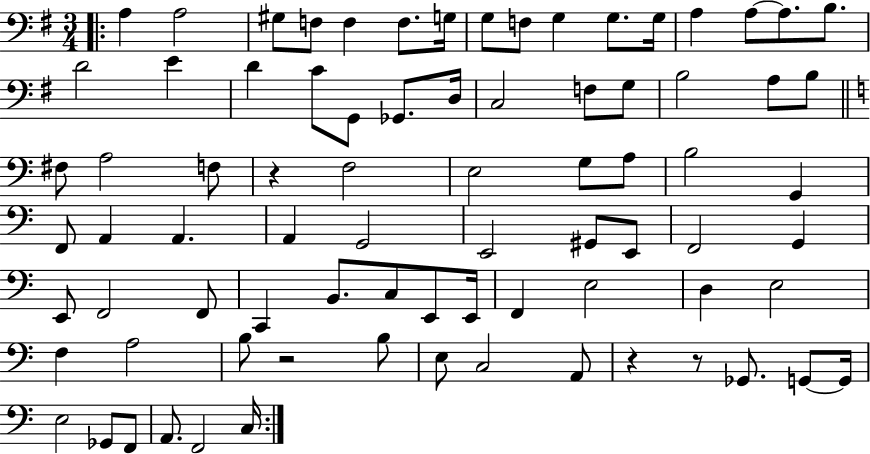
{
  \clef bass
  \numericTimeSignature
  \time 3/4
  \key g \major
  \repeat volta 2 { \bar ".|:" a4 a2 | gis8 f8 f4 f8. g16 | g8 f8 g4 g8. g16 | a4 a8~ a8. b8. | \break d'2 e'4 | d'4 c'8 g,8 ges,8. d16 | c2 f8 g8 | b2 a8 b8 | \break \bar "||" \break \key a \minor fis8 a2 f8 | r4 f2 | e2 g8 a8 | b2 g,4 | \break f,8 a,4 a,4. | a,4 g,2 | e,2 gis,8 e,8 | f,2 g,4 | \break e,8 f,2 f,8 | c,4 b,8. c8 e,8 e,16 | f,4 e2 | d4 e2 | \break f4 a2 | b8 r2 b8 | e8 c2 a,8 | r4 r8 ges,8. g,8~ g,16 | \break e2 ges,8 f,8 | a,8. f,2 c16 | }
}